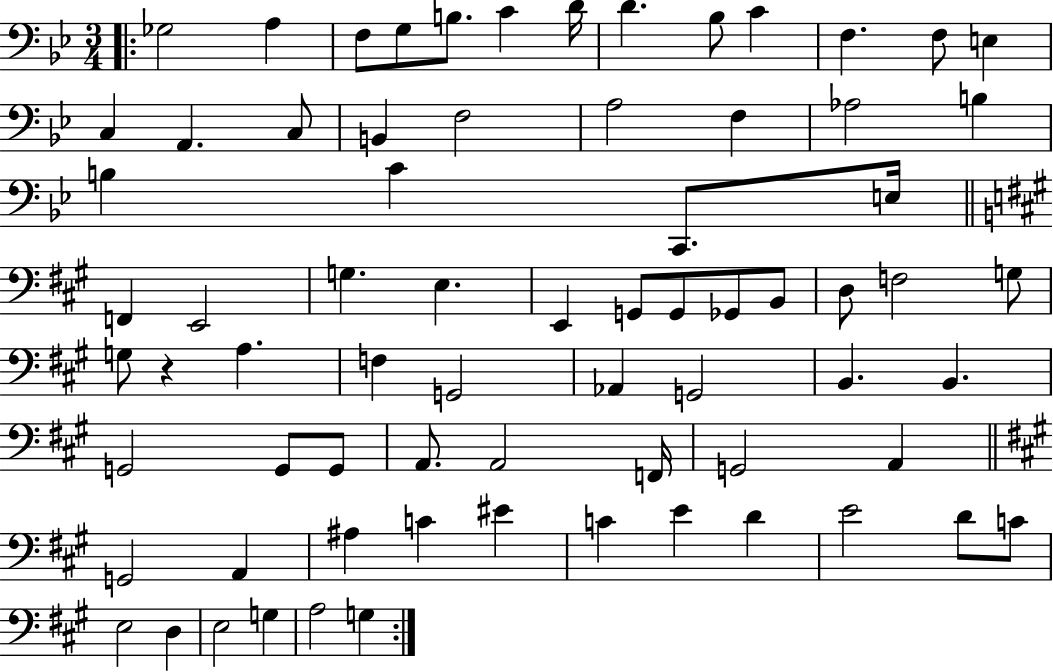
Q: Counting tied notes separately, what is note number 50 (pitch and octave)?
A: A2